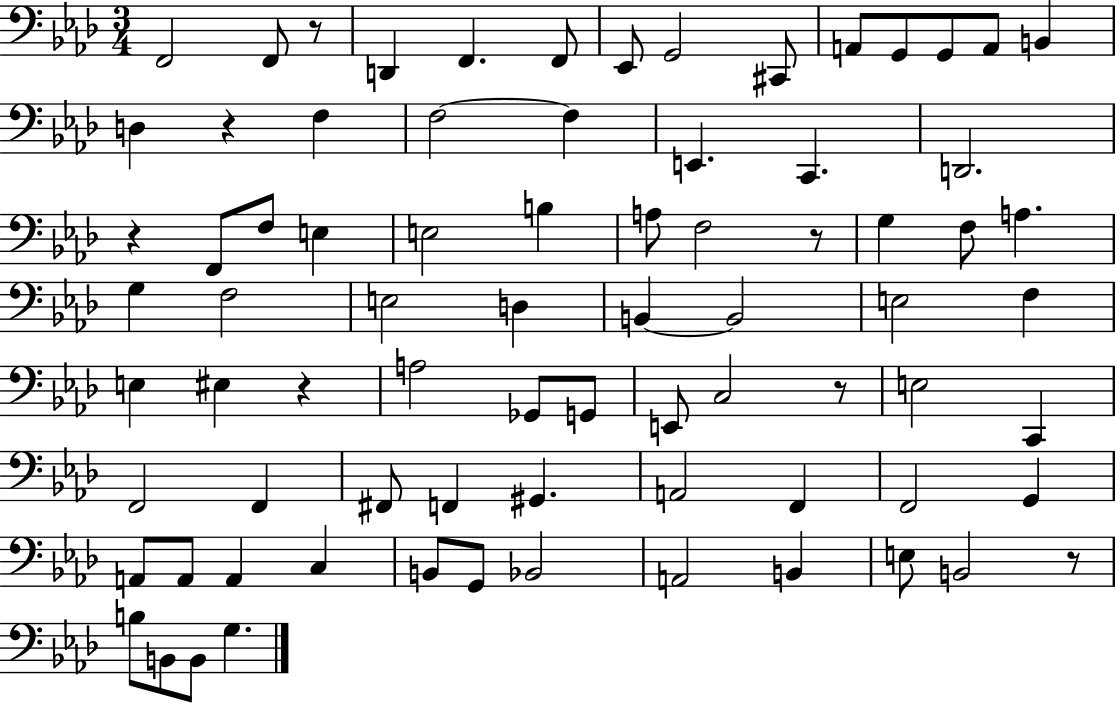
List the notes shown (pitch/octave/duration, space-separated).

F2/h F2/e R/e D2/q F2/q. F2/e Eb2/e G2/h C#2/e A2/e G2/e G2/e A2/e B2/q D3/q R/q F3/q F3/h F3/q E2/q. C2/q. D2/h. R/q F2/e F3/e E3/q E3/h B3/q A3/e F3/h R/e G3/q F3/e A3/q. G3/q F3/h E3/h D3/q B2/q B2/h E3/h F3/q E3/q E#3/q R/q A3/h Gb2/e G2/e E2/e C3/h R/e E3/h C2/q F2/h F2/q F#2/e F2/q G#2/q. A2/h F2/q F2/h G2/q A2/e A2/e A2/q C3/q B2/e G2/e Bb2/h A2/h B2/q E3/e B2/h R/e B3/e B2/e B2/e G3/q.